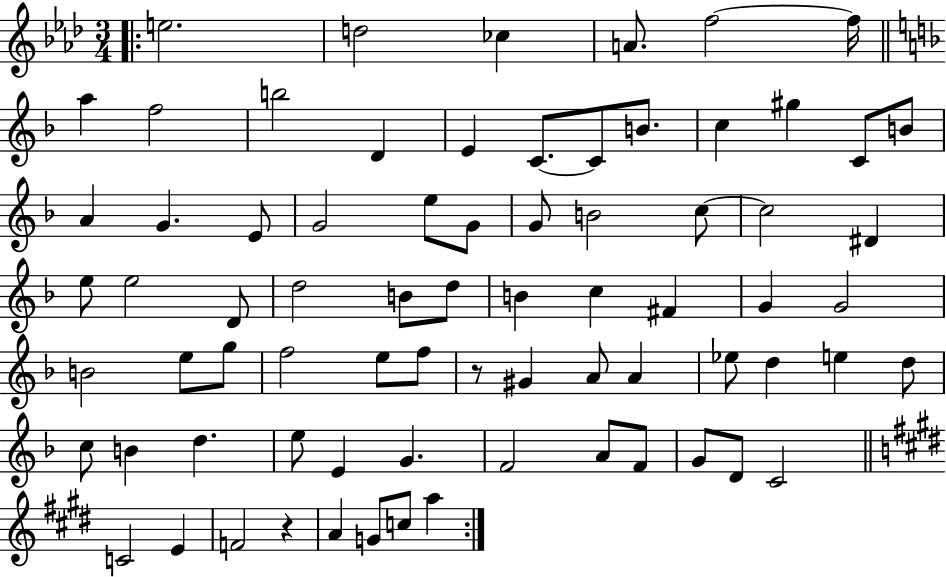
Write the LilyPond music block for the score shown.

{
  \clef treble
  \numericTimeSignature
  \time 3/4
  \key aes \major
  \repeat volta 2 { \bar ".|:" e''2. | d''2 ces''4 | a'8. f''2~ f''16 | \bar "||" \break \key f \major a''4 f''2 | b''2 d'4 | e'4 c'8.~ c'8 b'8. | c''4 gis''4 c'8 b'8 | \break a'4 g'4. e'8 | g'2 e''8 g'8 | g'8 b'2 c''8~ | c''2 dis'4 | \break e''8 e''2 d'8 | d''2 b'8 d''8 | b'4 c''4 fis'4 | g'4 g'2 | \break b'2 e''8 g''8 | f''2 e''8 f''8 | r8 gis'4 a'8 a'4 | ees''8 d''4 e''4 d''8 | \break c''8 b'4 d''4. | e''8 e'4 g'4. | f'2 a'8 f'8 | g'8 d'8 c'2 | \break \bar "||" \break \key e \major c'2 e'4 | f'2 r4 | a'4 g'8 c''8 a''4 | }
}